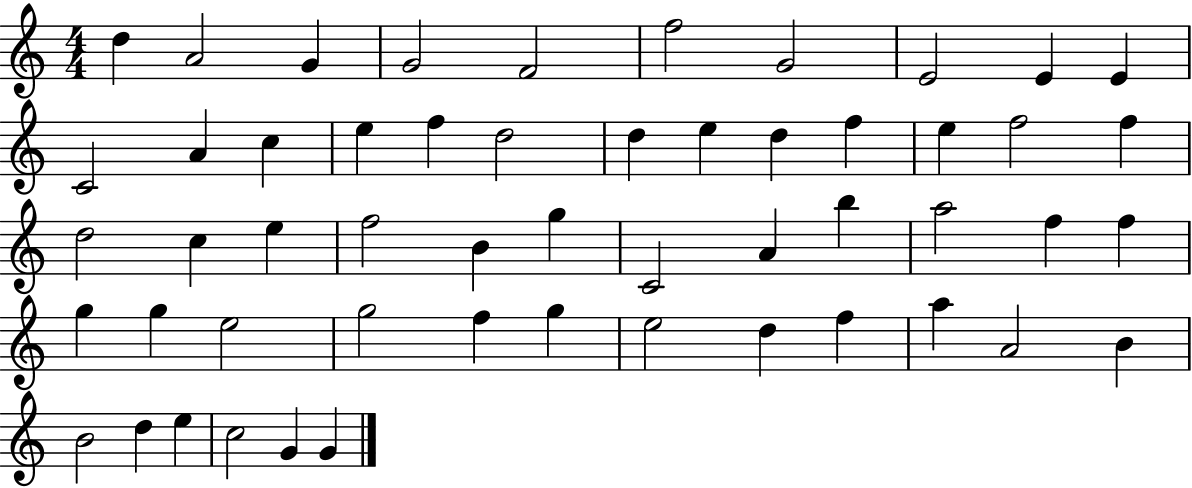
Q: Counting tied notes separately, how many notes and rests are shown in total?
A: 53